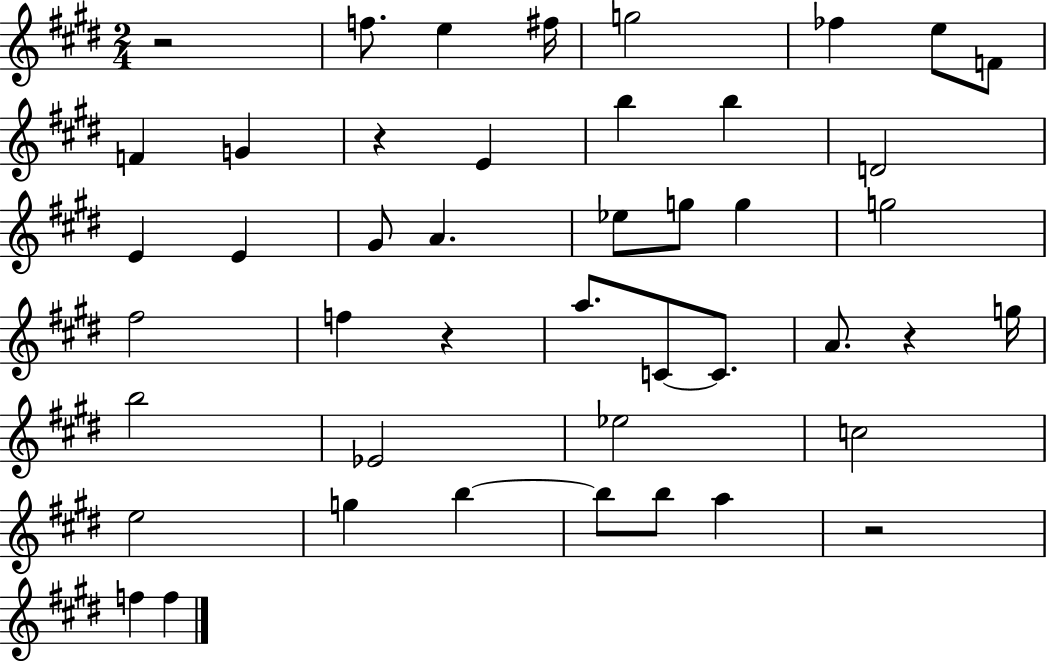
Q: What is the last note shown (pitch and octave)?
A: F5